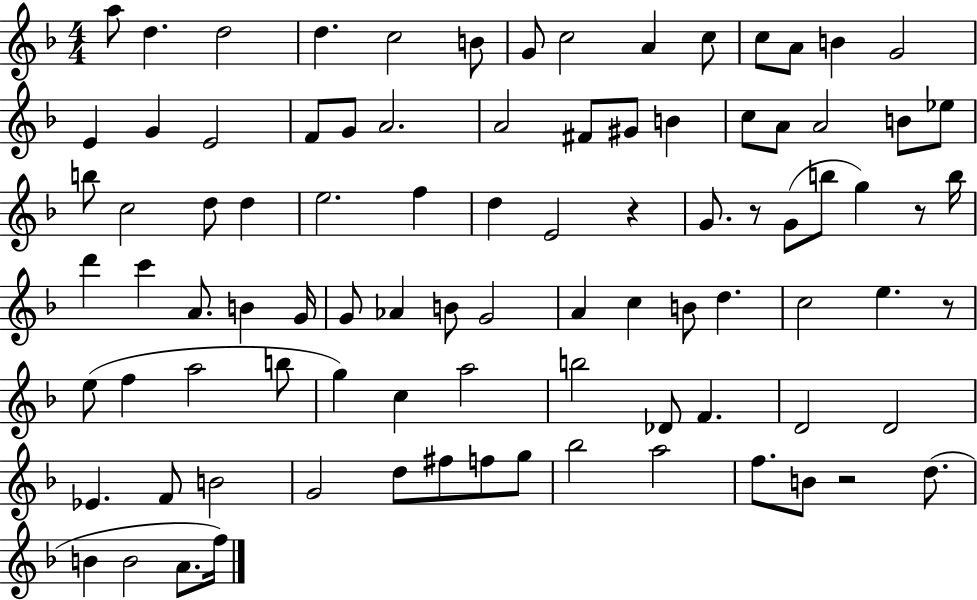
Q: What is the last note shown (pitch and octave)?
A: F5